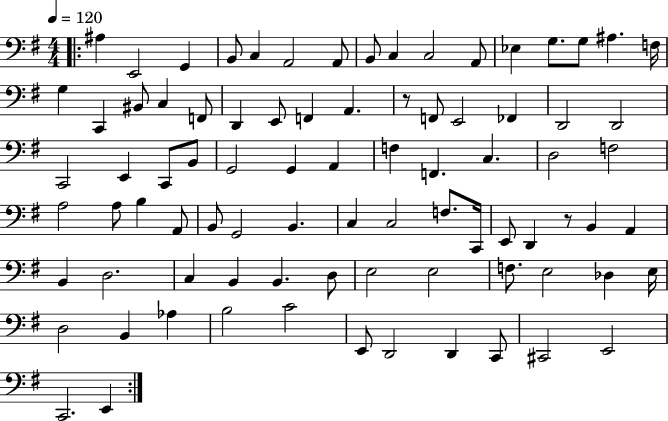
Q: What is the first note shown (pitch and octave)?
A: A#3